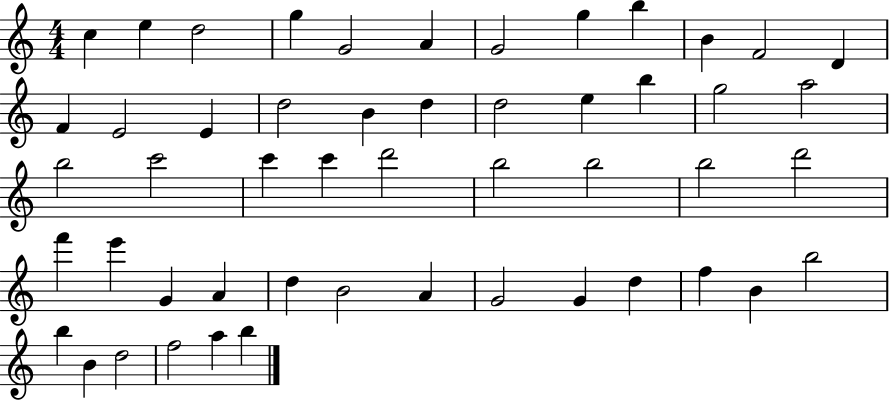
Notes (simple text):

C5/q E5/q D5/h G5/q G4/h A4/q G4/h G5/q B5/q B4/q F4/h D4/q F4/q E4/h E4/q D5/h B4/q D5/q D5/h E5/q B5/q G5/h A5/h B5/h C6/h C6/q C6/q D6/h B5/h B5/h B5/h D6/h F6/q E6/q G4/q A4/q D5/q B4/h A4/q G4/h G4/q D5/q F5/q B4/q B5/h B5/q B4/q D5/h F5/h A5/q B5/q